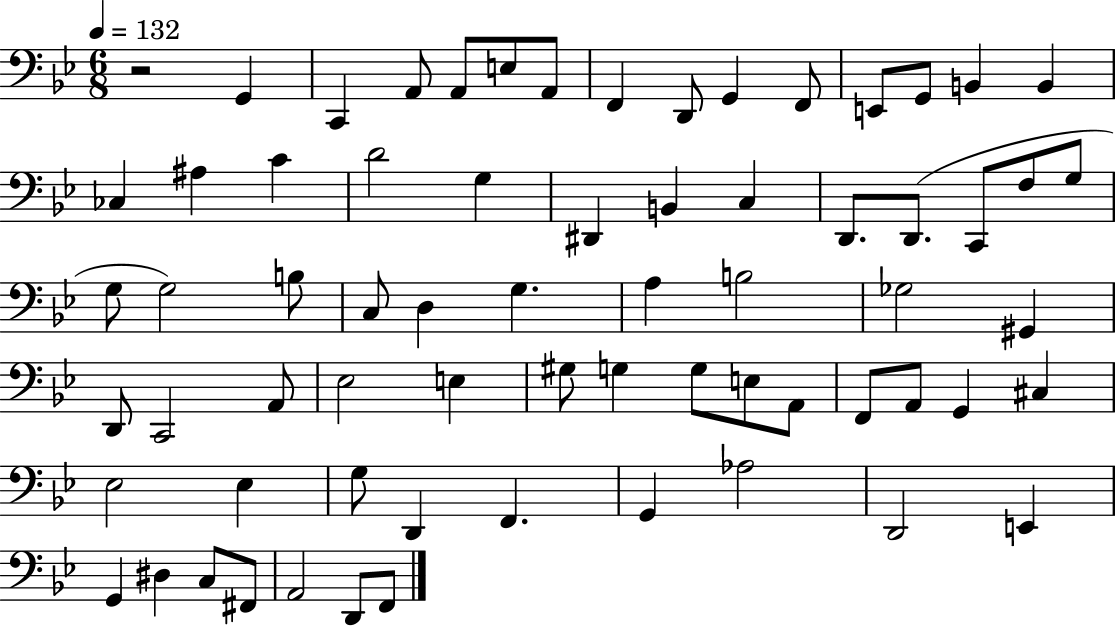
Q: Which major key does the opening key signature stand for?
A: Bb major